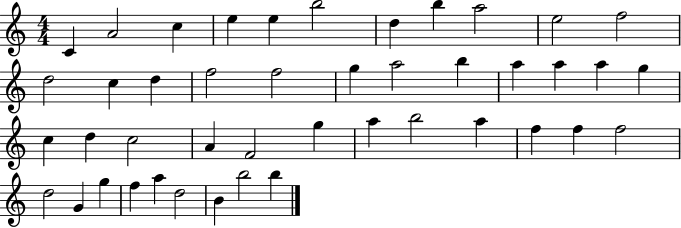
C4/q A4/h C5/q E5/q E5/q B5/h D5/q B5/q A5/h E5/h F5/h D5/h C5/q D5/q F5/h F5/h G5/q A5/h B5/q A5/q A5/q A5/q G5/q C5/q D5/q C5/h A4/q F4/h G5/q A5/q B5/h A5/q F5/q F5/q F5/h D5/h G4/q G5/q F5/q A5/q D5/h B4/q B5/h B5/q